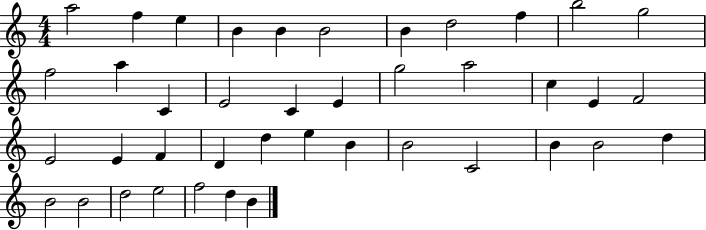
A5/h F5/q E5/q B4/q B4/q B4/h B4/q D5/h F5/q B5/h G5/h F5/h A5/q C4/q E4/h C4/q E4/q G5/h A5/h C5/q E4/q F4/h E4/h E4/q F4/q D4/q D5/q E5/q B4/q B4/h C4/h B4/q B4/h D5/q B4/h B4/h D5/h E5/h F5/h D5/q B4/q